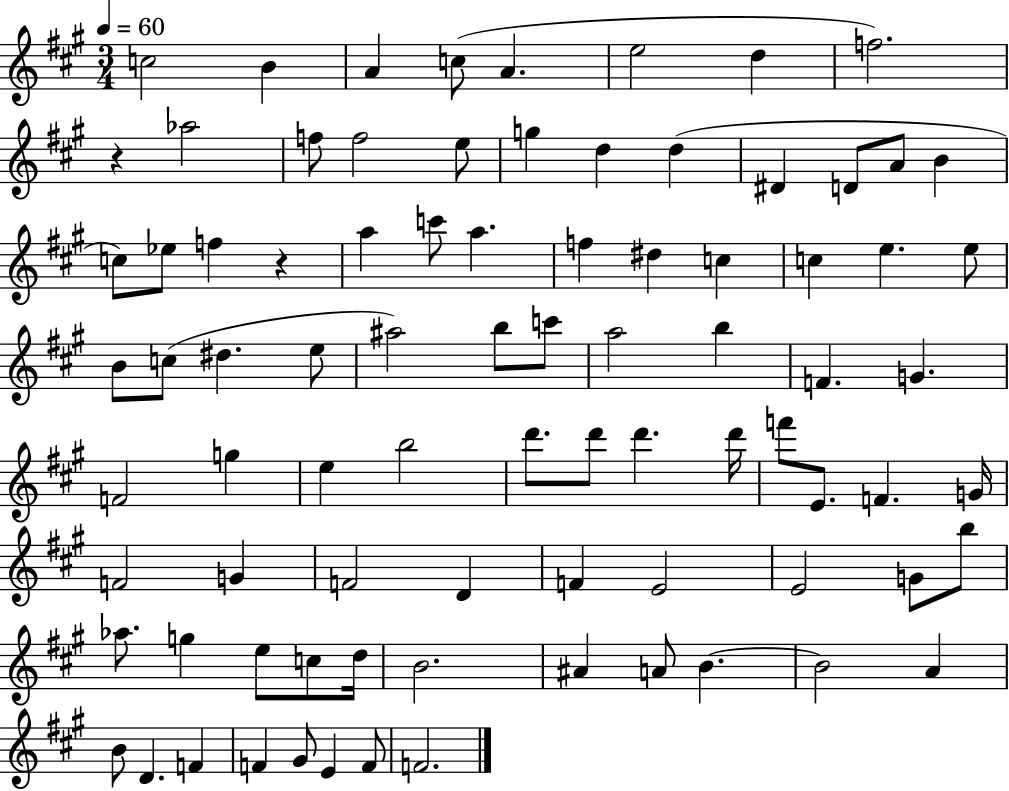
C5/h B4/q A4/q C5/e A4/q. E5/h D5/q F5/h. R/q Ab5/h F5/e F5/h E5/e G5/q D5/q D5/q D#4/q D4/e A4/e B4/q C5/e Eb5/e F5/q R/q A5/q C6/e A5/q. F5/q D#5/q C5/q C5/q E5/q. E5/e B4/e C5/e D#5/q. E5/e A#5/h B5/e C6/e A5/h B5/q F4/q. G4/q. F4/h G5/q E5/q B5/h D6/e. D6/e D6/q. D6/s F6/e E4/e. F4/q. G4/s F4/h G4/q F4/h D4/q F4/q E4/h E4/h G4/e B5/e Ab5/e. G5/q E5/e C5/e D5/s B4/h. A#4/q A4/e B4/q. B4/h A4/q B4/e D4/q. F4/q F4/q G#4/e E4/q F4/e F4/h.